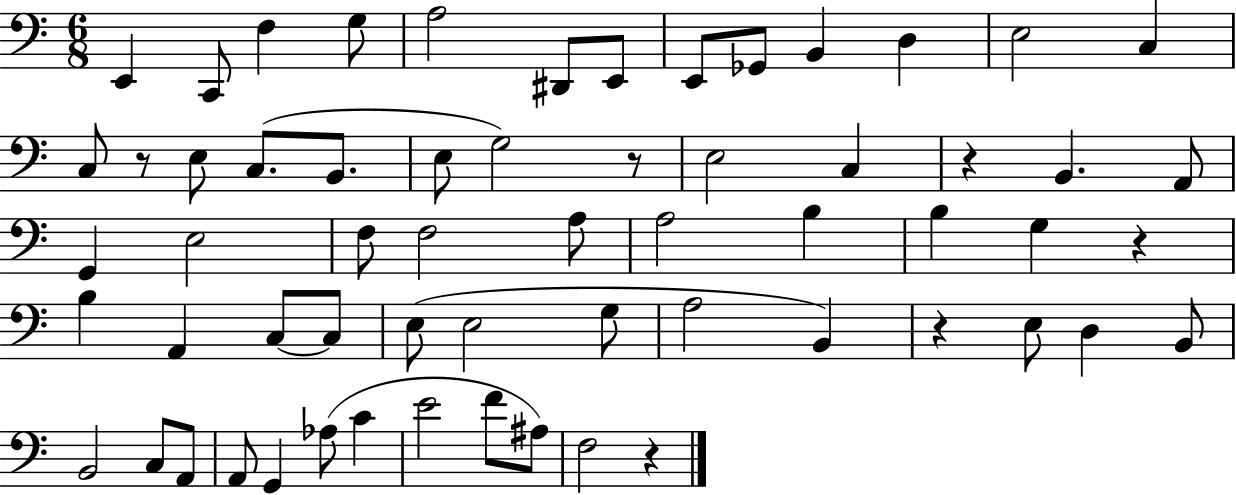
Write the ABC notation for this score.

X:1
T:
M:6/8
L:1/8
K:C clef=bass
E,,2 C,, F,2 G, | A,4 ^D,, E,, | E,, _G,, B,,2 D,2 | E,4 C,2 |
C, z E, (C,3/2 B,,3/2 | E, G,4) z | E,4 C,2 | z2 B,,3 A,, |
G,,2 E,4 | F, F,4 A, | A,4 B,2 | B,2 G,2 z2 |
B,2 A,,2 C,- C, | (E, E,4 G, | A,4 B,,2) | z2 E, D,2 B,, |
B,,4 C, A,, | A,, G,,2 (_A, C2 | E4 F ^A,) | F,4 z2 |]